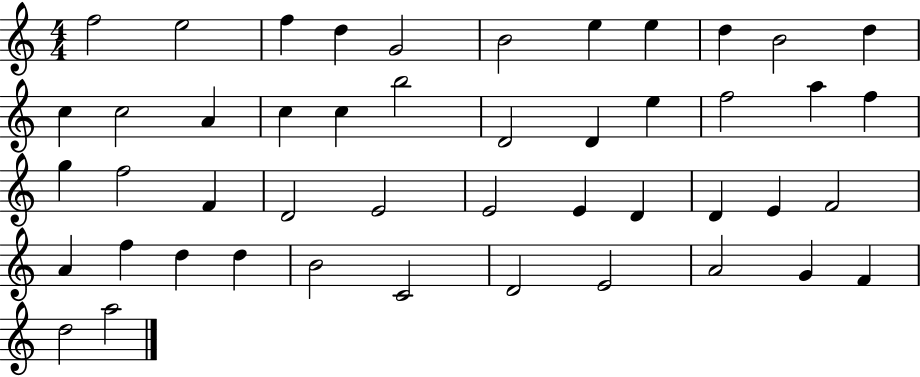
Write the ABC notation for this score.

X:1
T:
M:4/4
L:1/8
K:C
f4 e4 | f2 d2 G4 | B4 e2 e2 | d2 B4 d2 |
c2 c4 A2 | c2 c2 b4 | D4 D2 e2 | f4 a2 f2 |
g2 f4 F2 | D4 E4 | E4 E2 D2 | D2 E2 F4 |
A2 f2 d2 d2 | B4 C4 | D4 E4 | A4 G2 F2 |
d4 a4 |]